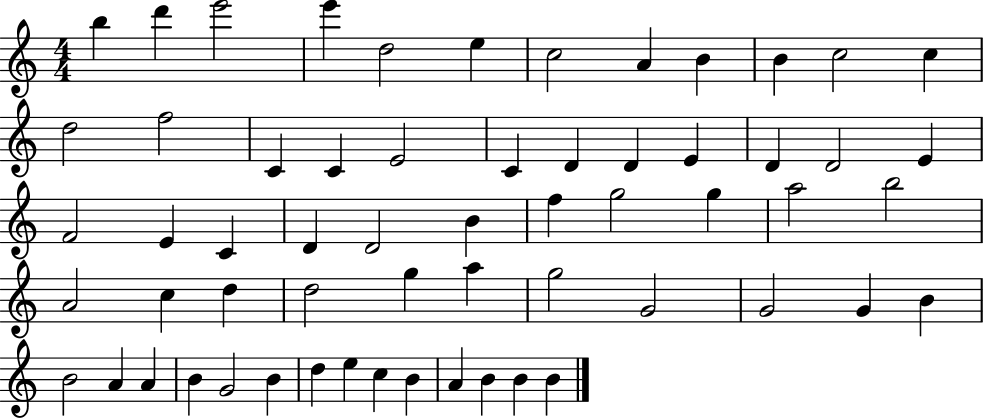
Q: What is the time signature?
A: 4/4